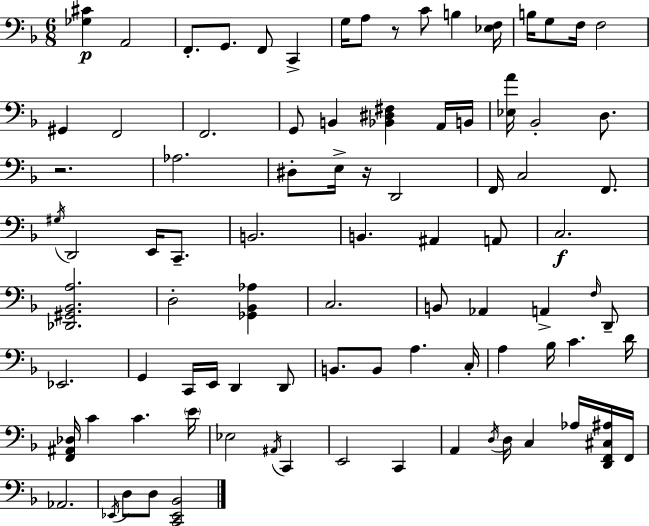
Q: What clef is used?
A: bass